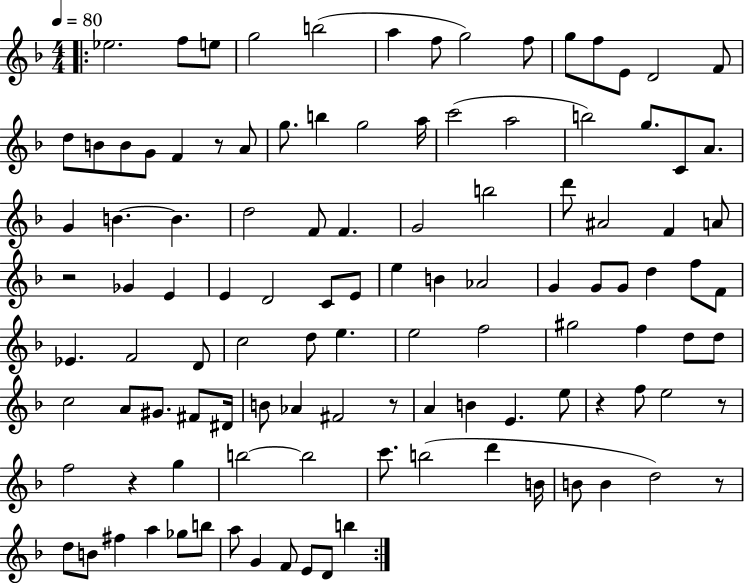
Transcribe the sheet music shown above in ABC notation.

X:1
T:
M:4/4
L:1/8
Q:1/4=80
K:F
|: _e6 f =e | g4 (=b4 | a2 f g4) f | g f E D4 F |
d =B =B G F2 z A | g3/2 =b2 g4 a/2 | (c'4 a4 | =b4) g3/2 C A3/2 |
G2 =B3- =B3 | d4 F F3 | G4 =b4 | d' ^A4 F2 =A |
z4 _G2 E2 | E2 D4 C E | e2 =B2 _A4 | G2 G G d2 f F |
_E3 F4 D | c4 d e3 | e4 f4 | ^g4 f2 d d |
c4 A ^G3/2 ^F ^D/2 | =B _A2 ^F4 z | A2 =B2 E3 e | z2 f e4 z |
f4 z2 g2 | =b4- =b4 | c'3/2 (=b4 d'2 =B/2 | =B =B2 d4) z |
d =B ^f2 a2 _g =b | a G2 F E D =b2 :|